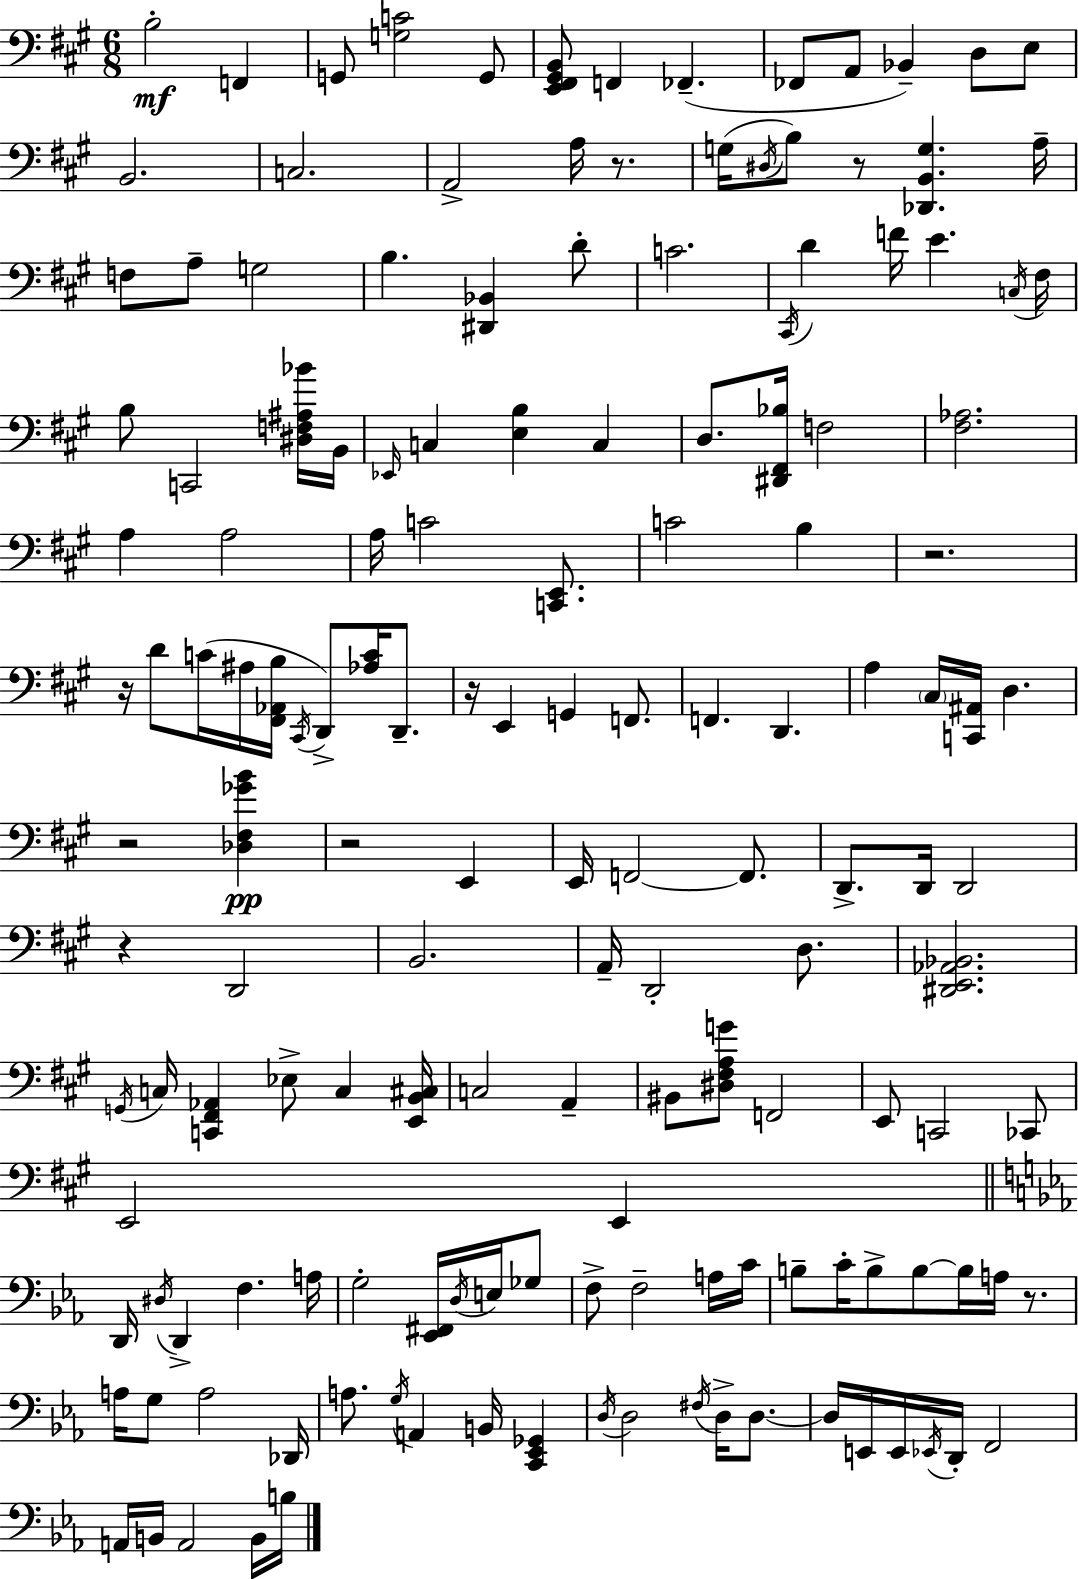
{
  \clef bass
  \numericTimeSignature
  \time 6/8
  \key a \major
  b2-.\mf f,4 | g,8 <g c'>2 g,8 | <e, fis, gis, b,>8 f,4 fes,4.--( | fes,8 a,8 bes,4--) d8 e8 | \break b,2. | c2. | a,2-> a16 r8. | g16( \acciaccatura { dis16 } b8) r8 <des, b, g>4. a16-- | \break f8 a8-- g2 | b4. <dis, bes,>4 d'8-. | c'2. | \acciaccatura { cis,16 } d'4 f'16 e'4. \acciaccatura { c16 } fis16 | \break b8 c,2 <dis f ais bes'>16 b,16 | \grace { ees,16 } c4 <e b>4 c4 | d8. <dis, fis, bes>16 f2 | <fis aes>2. | \break a4 a2 | a16 c'2 <c, e,>8. | c'2 b4 | r2. | \break r16 d'8 c'16( ais16 <fis, aes, b>16 \acciaccatura { cis,16 } d,8->) <aes c'>16 d,8.-- | r16 e,4 g,4 f,8. | f,4. d,4. | a4 \parenthesize cis16 <c, ais,>16 d4. | \break r2 <des fis ges' b'>4\pp | r2 e,4 | e,16 f,2~ f,8. | d,8.-> d,16 d,2 | \break r4 d,2 | b,2. | a,16-- d,2-. d8. | <dis, e, aes, bes,>2. | \break \acciaccatura { g,16 } c16 <c, fis, aes,>4 ees8-> c4 <e, b, cis>16 | c2 a,4-- | bis,8 <dis fis a g'>8 f,2 | e,8 c,2 ces,8 | \break e,2 e,4 | \bar "||" \break \key c \minor d,16 \acciaccatura { dis16 } d,4-> f4. a16 | g2-. <ees, fis,>16 \acciaccatura { d16 } e16 ges8 | f8-> f2-- a16 c'16 | b8-- c'16-. b8-> b8~ b16 a16 r8. | \break a16 g8 a2 des,16 | a8. \acciaccatura { g16 } a,4 b,16 <c, ees, ges,>4 | \acciaccatura { d16 } d2 \acciaccatura { fis16 } d16-> d8.~ | d16 e,16 e,16 \acciaccatura { ees,16 } d,16-. f,2 | \break a,16 b,16 a,2 b,16 b16 | \bar "|."
}